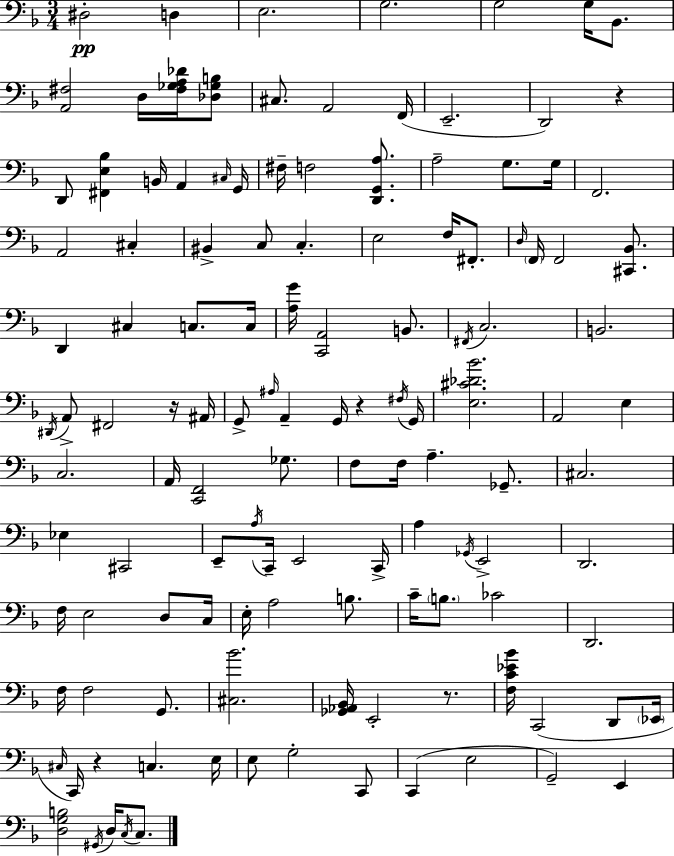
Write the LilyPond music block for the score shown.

{
  \clef bass
  \numericTimeSignature
  \time 3/4
  \key f \major
  dis2-.\pp d4 | e2. | g2. | g2 g16 bes,8. | \break <a, fis>2 d16 <fis ges a des'>16 <des ges b>8 | cis8. a,2 f,16( | e,2.-- | d,2) r4 | \break d,8 <fis, e bes>4 b,16 a,4 \grace { cis16 } g,16 | fis16-- f2 <d, g, a>8. | a2-- g8. g16 | f,2. | \break a,2 cis4-. | bis,4-> c8 c4.-. | e2 f16 fis,8.-. | \grace { d16 } \parenthesize f,16 f,2 <cis, bes,>8. | \break d,4 cis4 c8. c16 | <a g'>16 <c, a,>2 b,8. | \acciaccatura { fis,16 } c2. | b,2. | \break \acciaccatura { dis,16 } a,8-> fis,2 r16 ais,16 | g,8-> \grace { ais16 } a,4-- g,16 r4 \acciaccatura { fis16 } g,16 | <e cis' des' bes'>2. | a,2 e4 | \break c2. | a,16 <c, f,>2 ges8. | f8 f16 a4.-- ges,8.-- | cis2. | \break ees4 cis,2 | e,8-- \acciaccatura { a16 } c,16-- e,2 c,16-> | a4 \acciaccatura { ges,16 } e,2-> | d,2. | \break f16 e2 d8 c16 | e16-. a2 b8. | c'16-- \parenthesize b8. ces'2 | d,2. | \break f16 f2 g,8. | <cis bes'>2. | <ges, aes, bes,>16 e,2-. r8. | <f c' ees' bes'>16 c,2( d,8 \parenthesize ees,16 | \break \grace { cis16 } c,16) r4 c4. e16 | e8 g2-. c,8 | c,4( e2 | g,2--) e,4 | \break <d g b>2 \acciaccatura { gis,16 } d16 \acciaccatura { c16 } c8. | \bar "|."
}